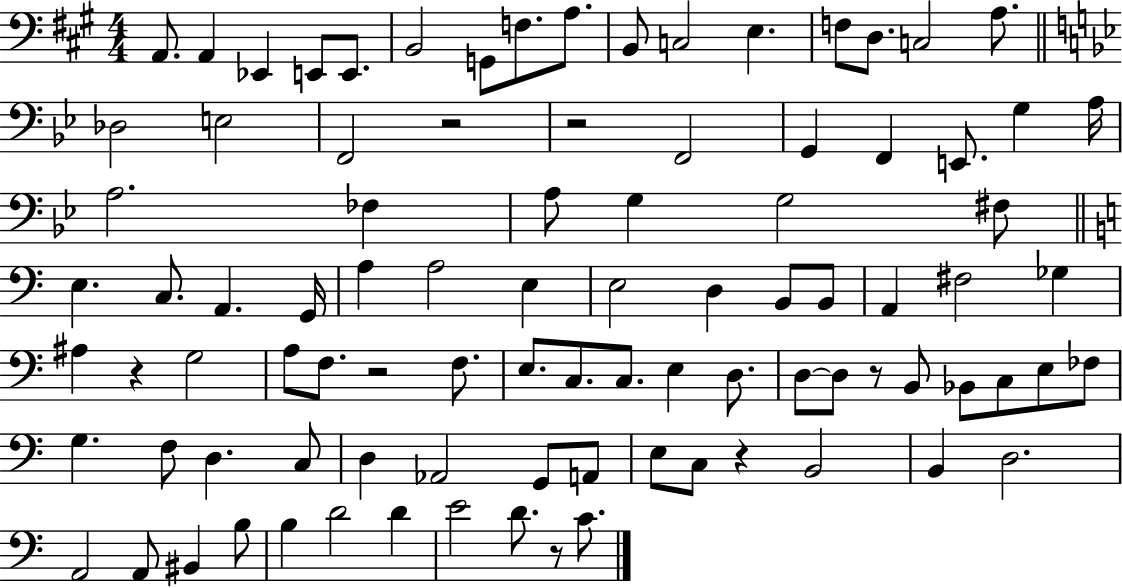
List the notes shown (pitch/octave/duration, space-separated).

A2/e. A2/q Eb2/q E2/e E2/e. B2/h G2/e F3/e. A3/e. B2/e C3/h E3/q. F3/e D3/e. C3/h A3/e. Db3/h E3/h F2/h R/h R/h F2/h G2/q F2/q E2/e. G3/q A3/s A3/h. Fb3/q A3/e G3/q G3/h F#3/e E3/q. C3/e. A2/q. G2/s A3/q A3/h E3/q E3/h D3/q B2/e B2/e A2/q F#3/h Gb3/q A#3/q R/q G3/h A3/e F3/e. R/h F3/e. E3/e. C3/e. C3/e. E3/q D3/e. D3/e D3/e R/e B2/e Bb2/e C3/e E3/e Fb3/e G3/q. F3/e D3/q. C3/e D3/q Ab2/h G2/e A2/e E3/e C3/e R/q B2/h B2/q D3/h. A2/h A2/e B#2/q B3/e B3/q D4/h D4/q E4/h D4/e. R/e C4/e.